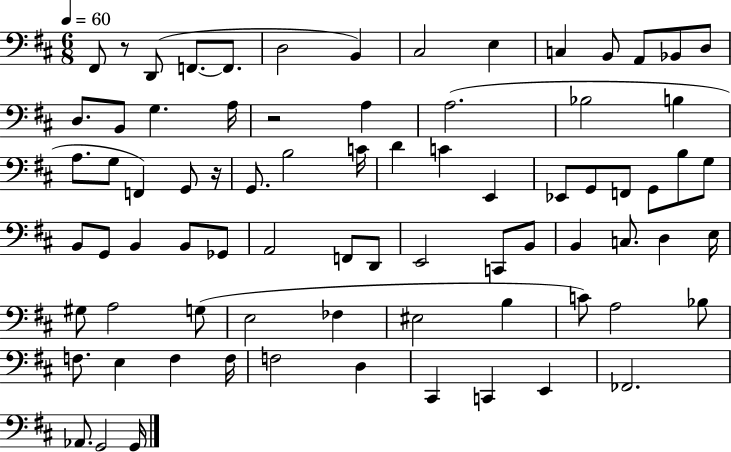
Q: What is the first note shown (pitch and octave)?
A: F#2